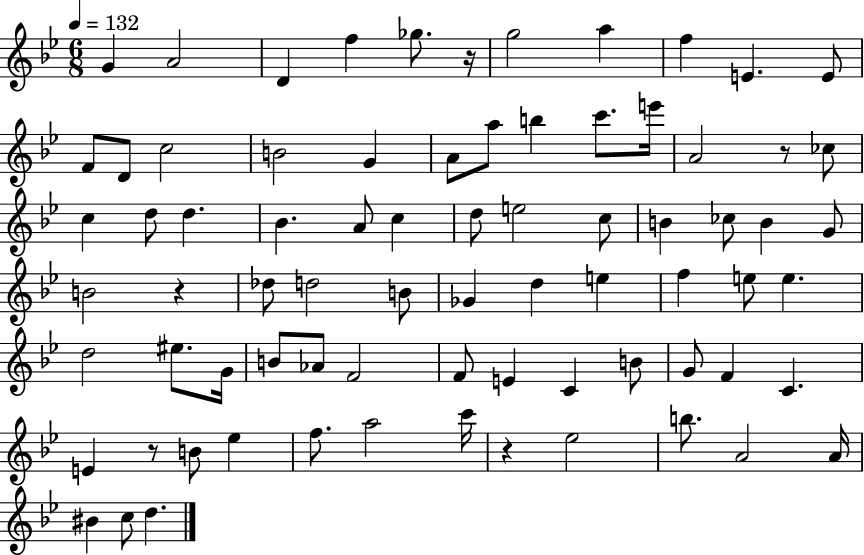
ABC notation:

X:1
T:
M:6/8
L:1/8
Q:1/4=132
K:Bb
G2 A4 | D2 f2 _g3/2 z/2 | g4 a2 | f2 =E3 =E |
F D c4 | =B4 G2 | A a =b2 c'3/2 =e'/2 | A4 z _c |
c2 d d3 | B3 A c2 | d =e4 c | =B2 _c =B2 G |
=B4 z2 | _d =d4 =B | _G2 d2 =e2 | f2 =e =e3 |
d4 ^e3/2 G/2 | =B _A F4 | F =E2 C2 =B | G F2 C3 |
=E2 z =B _e2 | f3/2 a4 c'/2 | z2 e4 | =b3/2 A4 A/2 |
^B2 c d3 |]